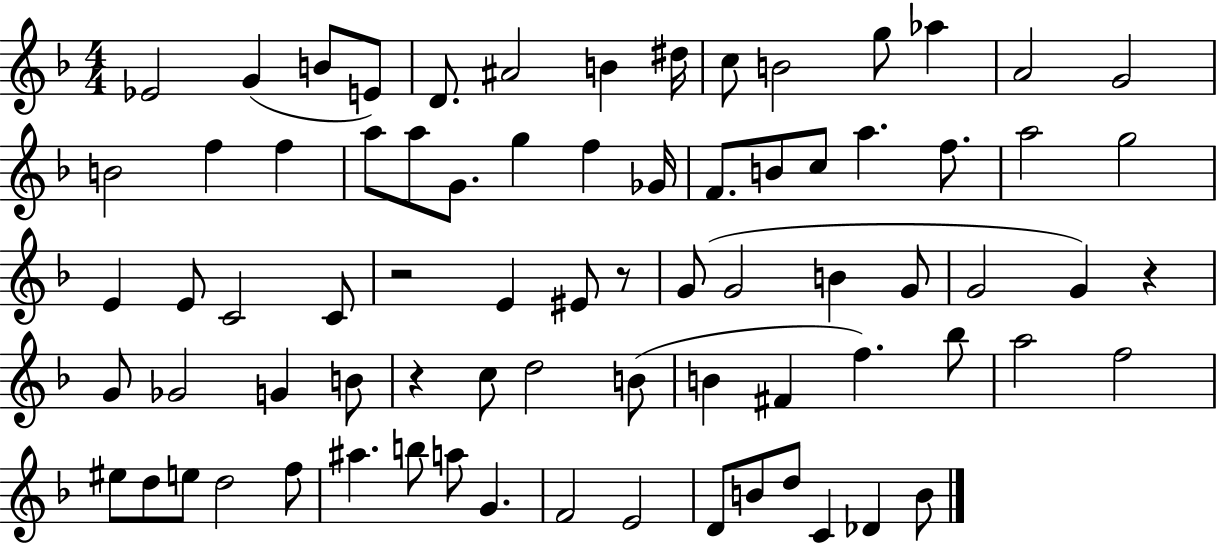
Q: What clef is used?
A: treble